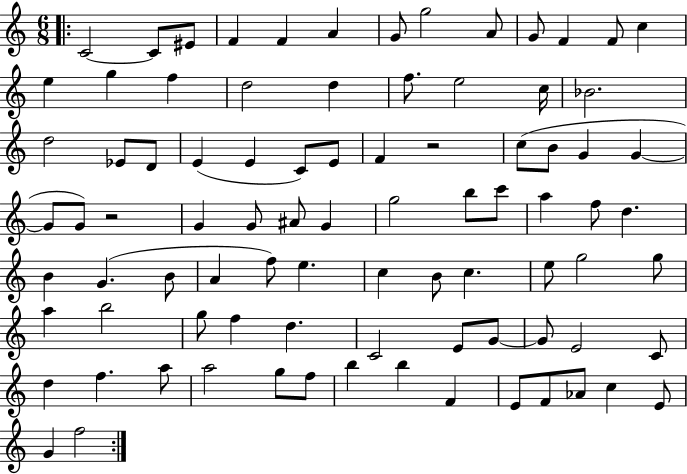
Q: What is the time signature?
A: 6/8